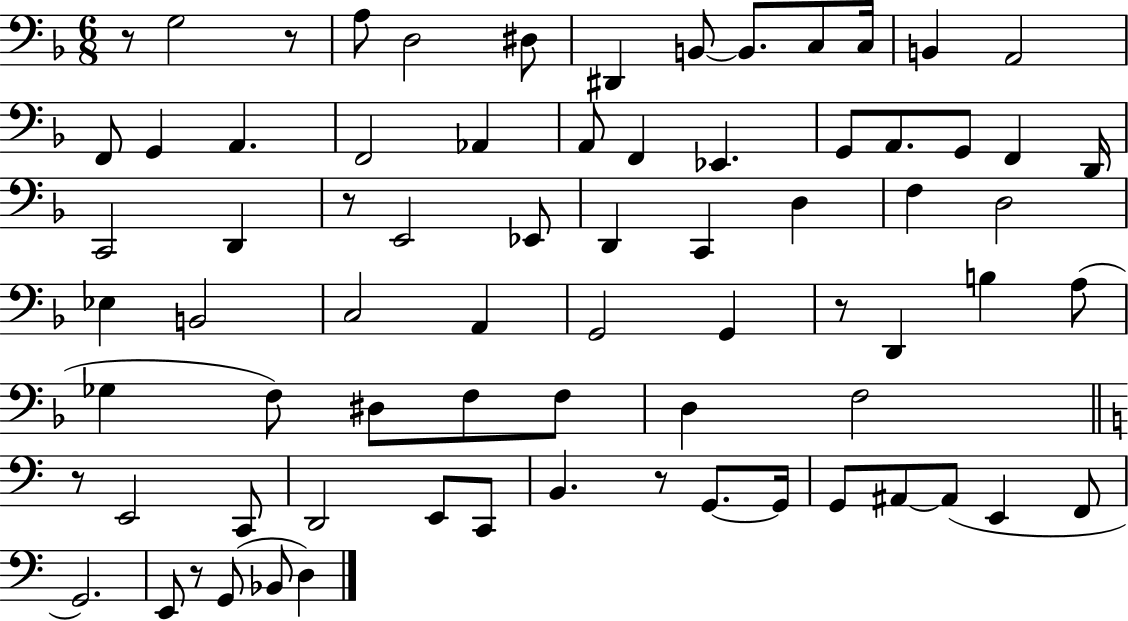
{
  \clef bass
  \numericTimeSignature
  \time 6/8
  \key f \major
  r8 g2 r8 | a8 d2 dis8 | dis,4 b,8~ b,8. c8 c16 | b,4 a,2 | \break f,8 g,4 a,4. | f,2 aes,4 | a,8 f,4 ees,4. | g,8 a,8. g,8 f,4 d,16 | \break c,2 d,4 | r8 e,2 ees,8 | d,4 c,4 d4 | f4 d2 | \break ees4 b,2 | c2 a,4 | g,2 g,4 | r8 d,4 b4 a8( | \break ges4 f8) dis8 f8 f8 | d4 f2 | \bar "||" \break \key a \minor r8 e,2 c,8 | d,2 e,8 c,8 | b,4. r8 g,8.~ g,16 | g,8 ais,8~ ais,8( e,4 f,8 | \break g,2.) | e,8 r8 g,8( bes,8 d4) | \bar "|."
}